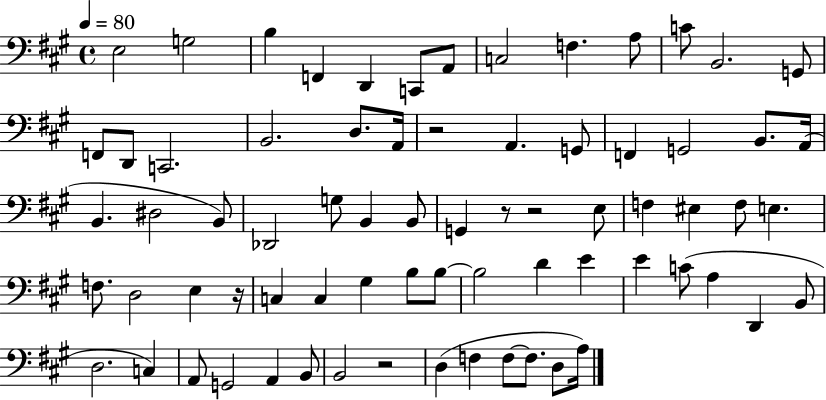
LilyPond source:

{
  \clef bass
  \time 4/4
  \defaultTimeSignature
  \key a \major
  \tempo 4 = 80
  e2 g2 | b4 f,4 d,4 c,8 a,8 | c2 f4. a8 | c'8 b,2. g,8 | \break f,8 d,8 c,2. | b,2. d8. a,16 | r2 a,4. g,8 | f,4 g,2 b,8. a,16( | \break b,4. dis2 b,8) | des,2 g8 b,4 b,8 | g,4 r8 r2 e8 | f4 eis4 f8 e4. | \break f8. d2 e4 r16 | c4 c4 gis4 b8 b8~ | b2 d'4 e'4 | e'4 c'8( a4 d,4 b,8 | \break d2. c4) | a,8 g,2 a,4 b,8 | b,2 r2 | d4( f4 f8~ f8. d8 a16) | \break \bar "|."
}